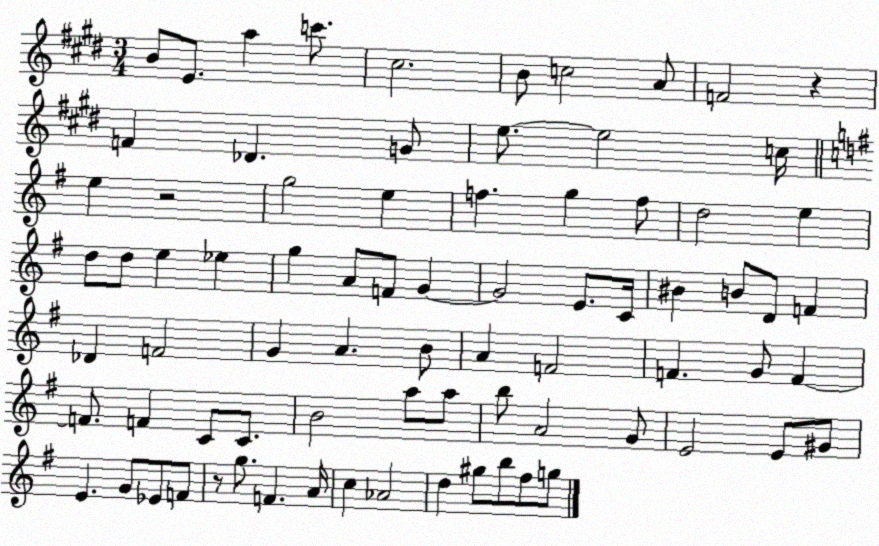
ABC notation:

X:1
T:
M:3/4
L:1/8
K:E
B E3/2 a2 =c'3/2 | c6 | B =c4 A | =F4 z2 |
=F2 _D3 =G | e3/2- e4 =c/2 ||
K:G
e2 z4 | g4 e2 | =f3 g2 =f | d4 e2 |
d d e2 _e2 | g2 A =F G2- | G4 E3/2 C/2 | ^B2 =B D =F2 |
_D2 =F4 | G2 A3 B | A2 =F4 | =F3 G =F2- |
=F3/2 =F2 C C3/2 | B4 a a | b A4 G | E4 E ^G |
E3 G _E =F | z g3/2 =F3 A/2 | c2 _A4 | d2 ^g b f =g |]